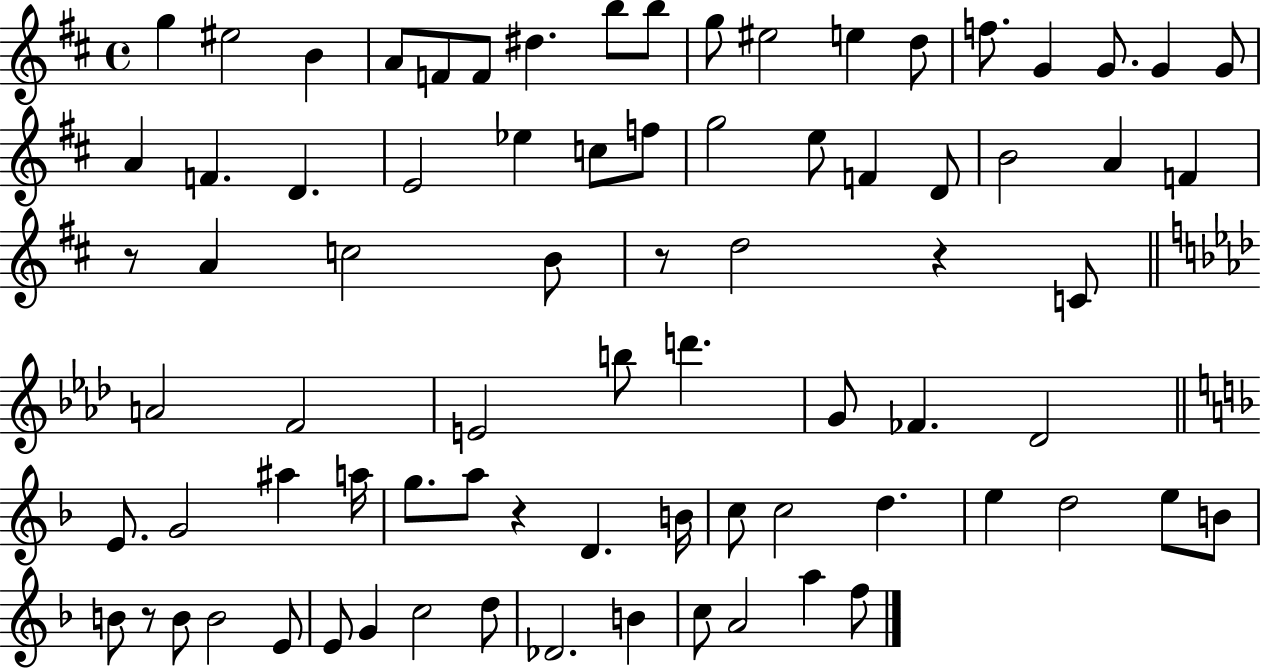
G5/q E#5/h B4/q A4/e F4/e F4/e D#5/q. B5/e B5/e G5/e E#5/h E5/q D5/e F5/e. G4/q G4/e. G4/q G4/e A4/q F4/q. D4/q. E4/h Eb5/q C5/e F5/e G5/h E5/e F4/q D4/e B4/h A4/q F4/q R/e A4/q C5/h B4/e R/e D5/h R/q C4/e A4/h F4/h E4/h B5/e D6/q. G4/e Fb4/q. Db4/h E4/e. G4/h A#5/q A5/s G5/e. A5/e R/q D4/q. B4/s C5/e C5/h D5/q. E5/q D5/h E5/e B4/e B4/e R/e B4/e B4/h E4/e E4/e G4/q C5/h D5/e Db4/h. B4/q C5/e A4/h A5/q F5/e